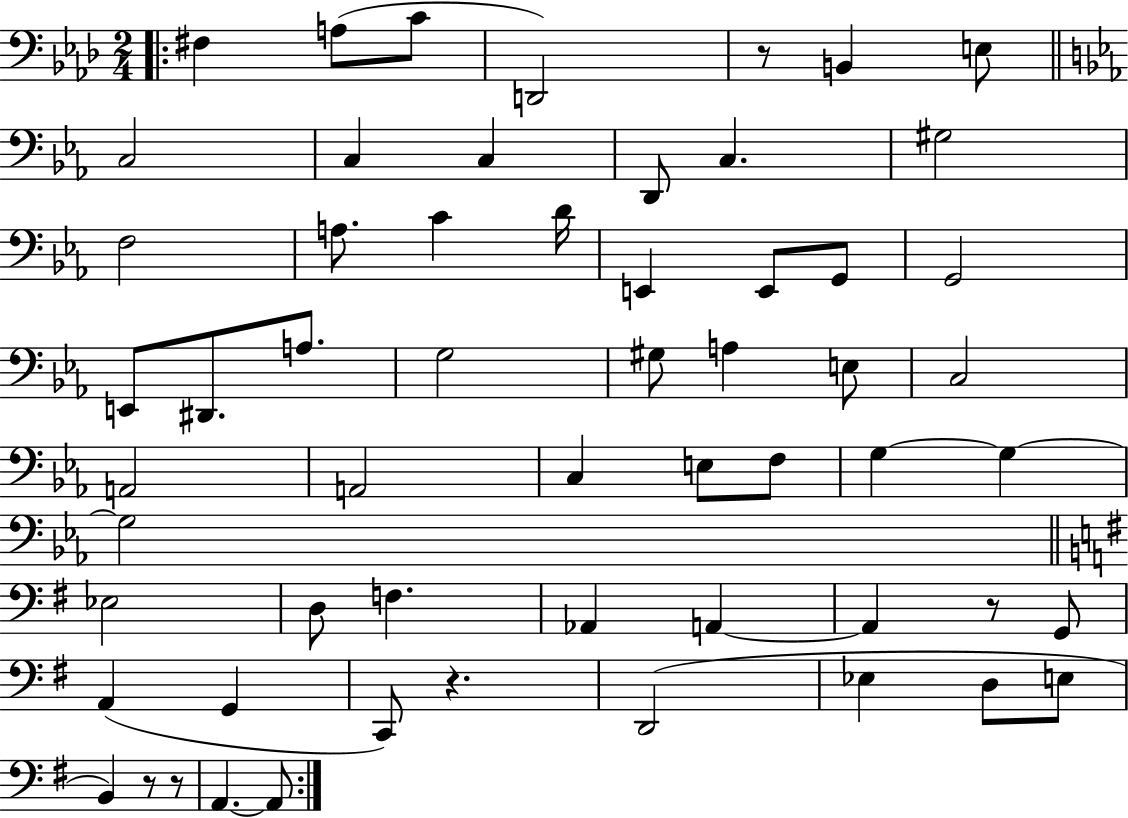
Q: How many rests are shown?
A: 5